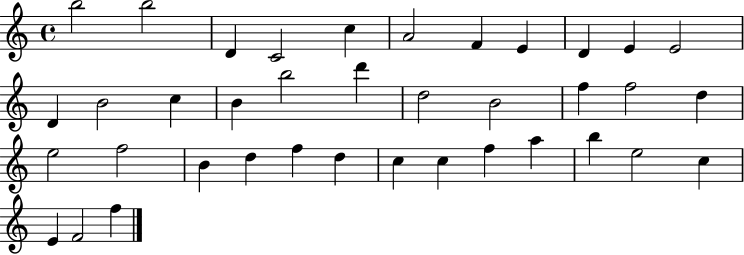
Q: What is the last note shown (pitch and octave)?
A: F5